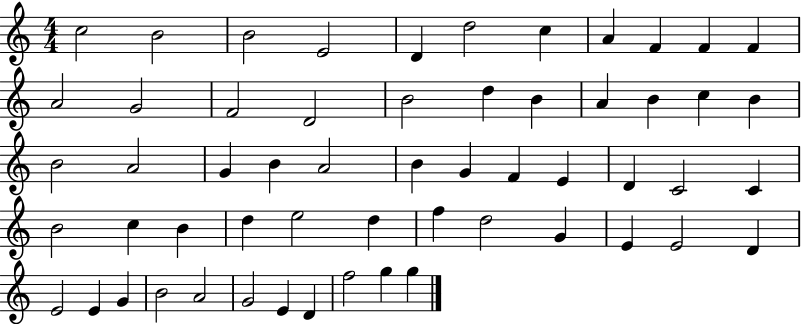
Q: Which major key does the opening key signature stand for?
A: C major